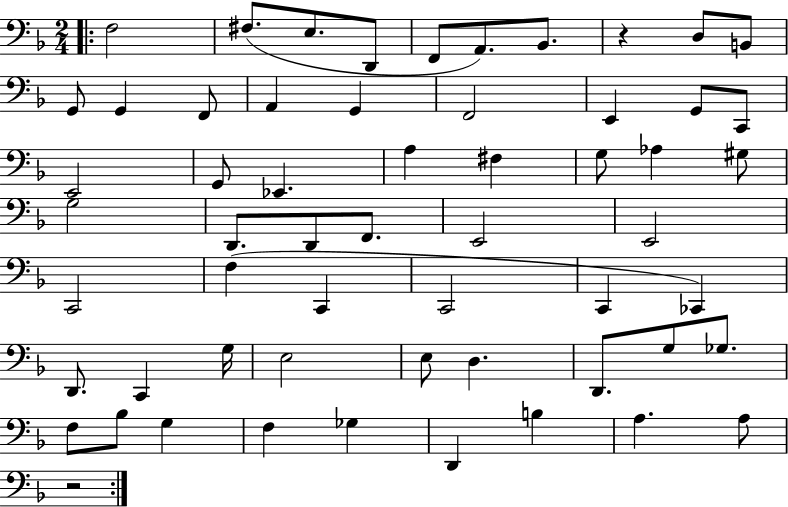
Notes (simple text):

F3/h F#3/e. E3/e. D2/e F2/e A2/e. Bb2/e. R/q D3/e B2/e G2/e G2/q F2/e A2/q G2/q F2/h E2/q G2/e C2/e E2/h G2/e Eb2/q. A3/q F#3/q G3/e Ab3/q G#3/e G3/h D2/e. D2/e F2/e. E2/h E2/h C2/h F3/q C2/q C2/h C2/q Cb2/q D2/e. C2/q G3/s E3/h E3/e D3/q. D2/e. G3/e Gb3/e. F3/e Bb3/e G3/q F3/q Gb3/q D2/q B3/q A3/q. A3/e R/h